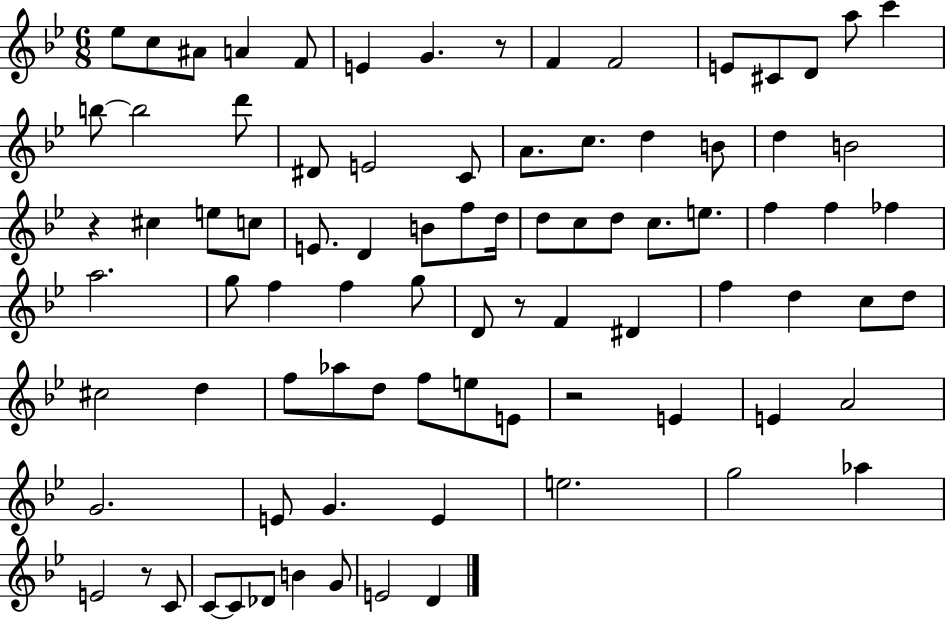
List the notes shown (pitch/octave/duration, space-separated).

Eb5/e C5/e A#4/e A4/q F4/e E4/q G4/q. R/e F4/q F4/h E4/e C#4/e D4/e A5/e C6/q B5/e B5/h D6/e D#4/e E4/h C4/e A4/e. C5/e. D5/q B4/e D5/q B4/h R/q C#5/q E5/e C5/e E4/e. D4/q B4/e F5/e D5/s D5/e C5/e D5/e C5/e. E5/e. F5/q F5/q Fb5/q A5/h. G5/e F5/q F5/q G5/e D4/e R/e F4/q D#4/q F5/q D5/q C5/e D5/e C#5/h D5/q F5/e Ab5/e D5/e F5/e E5/e E4/e R/h E4/q E4/q A4/h G4/h. E4/e G4/q. E4/q E5/h. G5/h Ab5/q E4/h R/e C4/e C4/e C4/e Db4/e B4/q G4/e E4/h D4/q